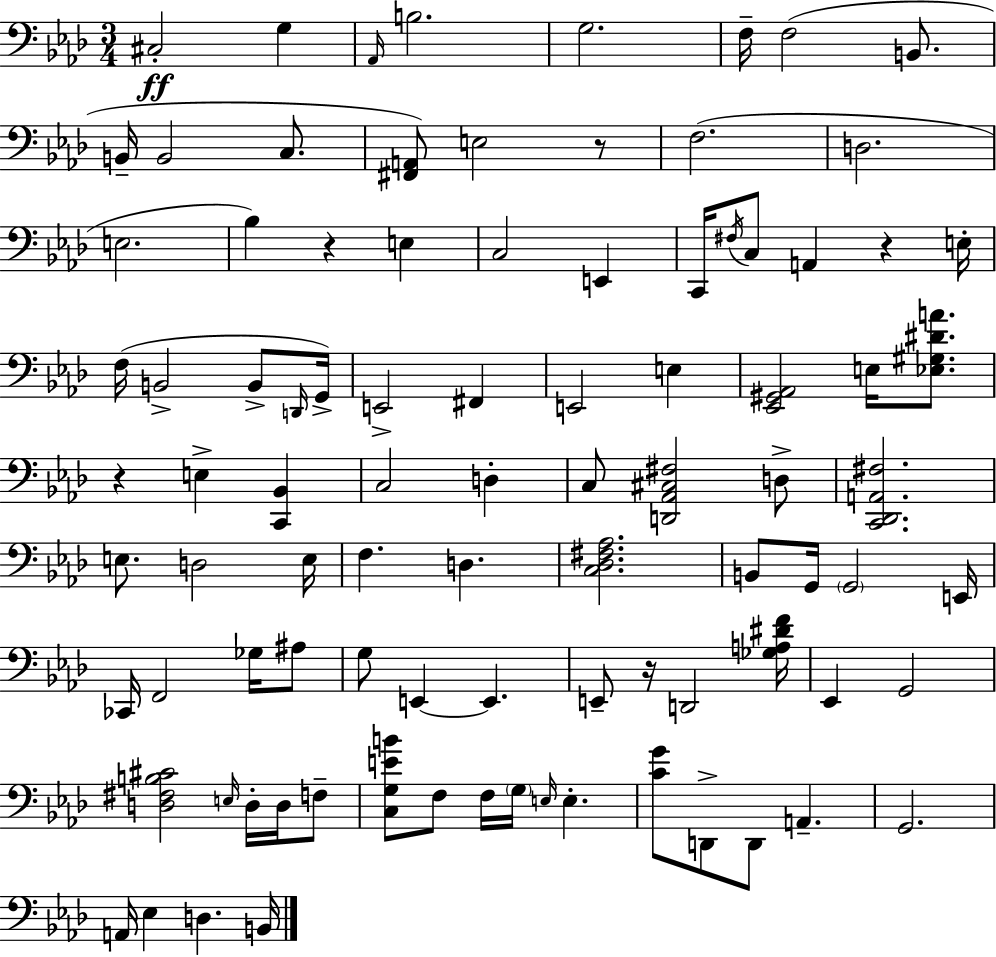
{
  \clef bass
  \numericTimeSignature
  \time 3/4
  \key aes \major
  cis2-.\ff g4 | \grace { aes,16 } b2. | g2. | f16-- f2( b,8. | \break b,16-- b,2 c8. | <fis, a,>8) e2 r8 | f2.( | d2. | \break e2. | bes4) r4 e4 | c2 e,4 | c,16 \acciaccatura { fis16 } c8 a,4 r4 e16-. | \break f16( b,2-> b,8-> \grace { d,16 }) g,16-> | e,2-> fis,4 | e,2 e4 | <ees, gis, aes,>2 e16 <ees gis dis' a'>8. | \break r4 e4-> <c, bes,>4 | c2 d4-. | c8 <d, aes, cis fis>2 d8-> | <c, des, a, fis>2. | \break e8. d2 e16 | f4. d4. | <c des fis aes>2. | b,8 g,16 \parenthesize g,2 e,16 | \break ces,16 f,2 ges16 ais8 | g8 e,4~ e,4. | e,8-- r16 d,2 <ges a dis' f'>16 | ees,4 g,2 | \break <d fis b cis'>2 \grace { e16 } d16-. d16 f8-- | <c g e' b'>8 f8 f16 \parenthesize g16 \grace { e16 } e4.-. | <c' g'>8 d,8-> d,8 a,4.-- | g,2. | \break a,16 ees4 d4. b,16 | \bar "|."
}